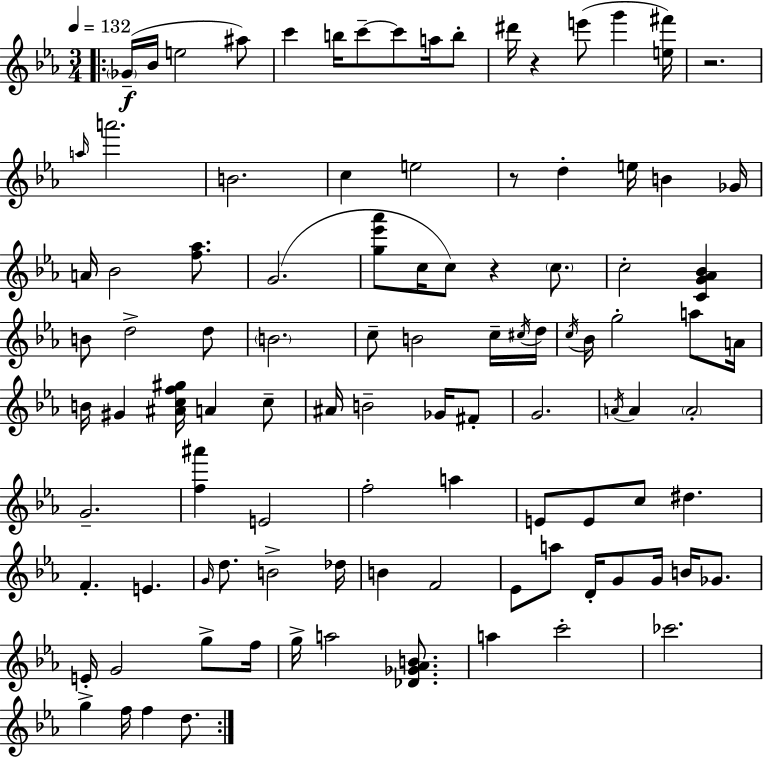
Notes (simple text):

Gb4/s Bb4/s E5/h A#5/e C6/q B5/s C6/e C6/e A5/s B5/e D#6/s R/q E6/e G6/q [E5,F#6]/s R/h. {A5/s} A6/h. B4/h. C5/q E5/h R/e D5/q E5/s B4/q Gb4/s A4/s Bb4/h [F5,Ab5]/e. G4/h. [G5,Eb6,Ab6]/e C5/s C5/e R/q C5/e. C5/h [C4,G4,Ab4,Bb4]/q B4/e D5/h D5/e B4/h. C5/e B4/h C5/s {C#5/s} D5/s {C5/s} Bb4/s G5/h A5/e A4/s B4/s G#4/q [A#4,C5,F5,G#5]/s A4/q C5/e A#4/s B4/h Gb4/s F#4/e G4/h. {A4/s} A4/q A4/h G4/h. [F5,A#6]/q E4/h F5/h A5/q E4/e E4/e C5/e D#5/q. F4/q. E4/q. {G4/s} D5/e. B4/h Db5/s B4/q F4/h Eb4/e A5/e D4/s G4/e G4/s B4/s Gb4/e. E4/s G4/h G5/e F5/s G5/s A5/h [Db4,Gb4,Ab4,B4]/e. A5/q C6/h Cb6/h. G5/q F5/s F5/q D5/e.